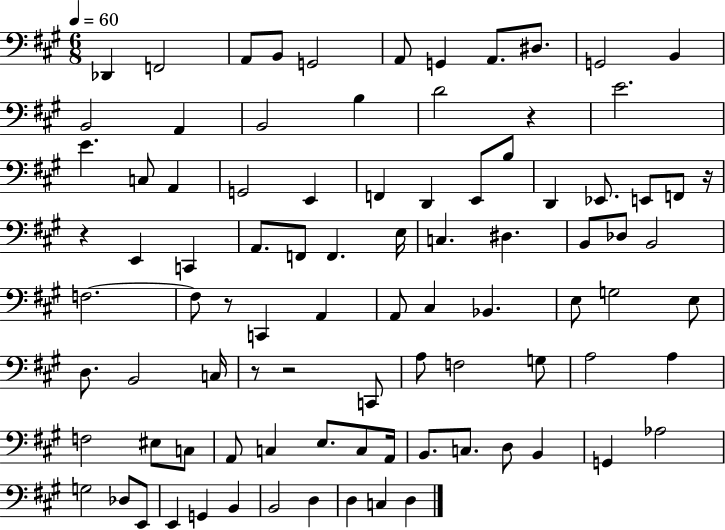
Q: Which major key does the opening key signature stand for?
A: A major